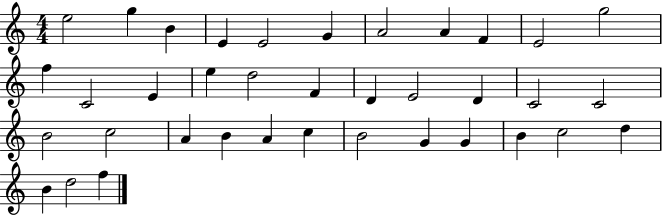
E5/h G5/q B4/q E4/q E4/h G4/q A4/h A4/q F4/q E4/h G5/h F5/q C4/h E4/q E5/q D5/h F4/q D4/q E4/h D4/q C4/h C4/h B4/h C5/h A4/q B4/q A4/q C5/q B4/h G4/q G4/q B4/q C5/h D5/q B4/q D5/h F5/q